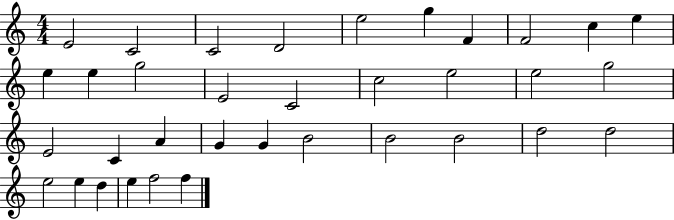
{
  \clef treble
  \numericTimeSignature
  \time 4/4
  \key c \major
  e'2 c'2 | c'2 d'2 | e''2 g''4 f'4 | f'2 c''4 e''4 | \break e''4 e''4 g''2 | e'2 c'2 | c''2 e''2 | e''2 g''2 | \break e'2 c'4 a'4 | g'4 g'4 b'2 | b'2 b'2 | d''2 d''2 | \break e''2 e''4 d''4 | e''4 f''2 f''4 | \bar "|."
}